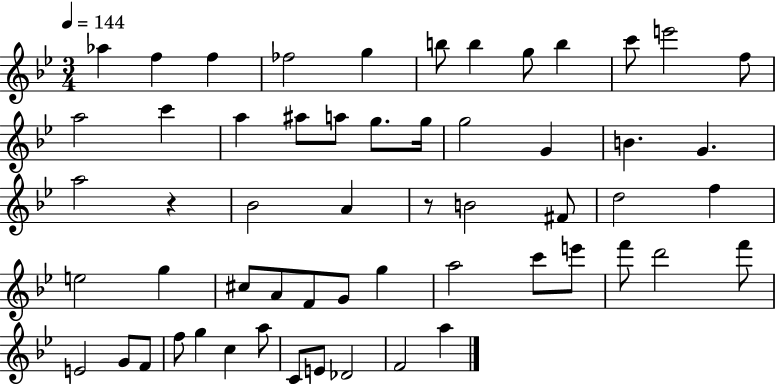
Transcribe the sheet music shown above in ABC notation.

X:1
T:
M:3/4
L:1/8
Q:1/4=144
K:Bb
_a2 f2 f2 | _f4 g2 | =b =b2 g =b2 | c' =e'4 f |
a4 c'2 | a2 ^a =a g3/2 g/2 | g4 G2 | =B3 G3 |
a4 z2 | B4 A2 | z =B4 ^F | d4 f2 |
=e4 g2 | ^c A F G g2 | a4 c' =e' | f' d'4 f' |
=E4 G F | f g2 c2 a | C =E _D4 | F4 a2 |]